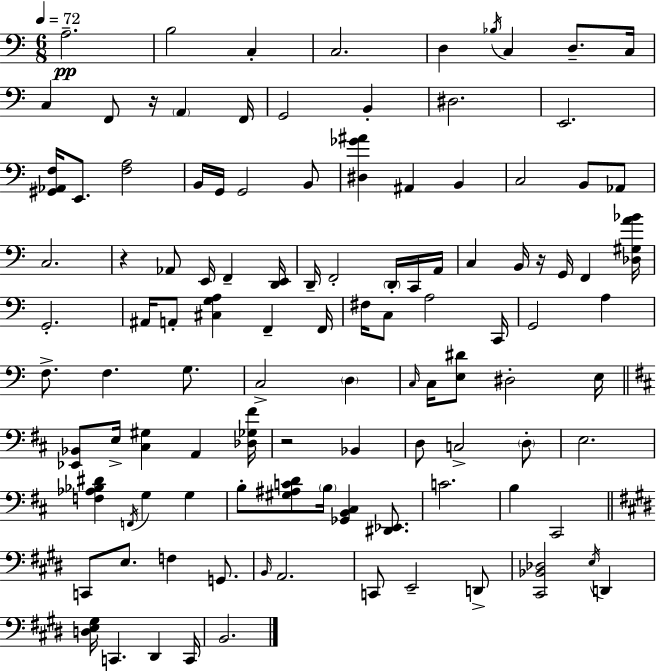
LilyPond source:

{
  \clef bass
  \numericTimeSignature
  \time 6/8
  \key c \major
  \tempo 4 = 72
  a2.--\pp | b2 c4-. | c2. | d4 \acciaccatura { bes16 } c4 d8.-- c16 | \break c4 f,8 r16 \parenthesize a,4 f,16 | g,2 b,4-. | dis2. | e,2. | \break <gis, aes, f>16 e,8. <f a>2 | b,16 g,16 g,2 b,8 | <dis ges' ais'>4 ais,4 b,4 | c2 b,8 aes,8 | \break c2. | r4 aes,8 e,16 f,4-- <d, e,>16 | d,16-- f,2-. \parenthesize d,16-. c,16 a,16 | c4 b,16 r16 g,16 f,4 <des gis a' bes'>16 | \break g,2.-. | ais,16 a,8-. <cis g a>4 f,4-- f,16 | fis16 c8 a2 c,16 | g,2 a4 | \break f8.-> f4. g8. | c2-> \parenthesize d4 | \grace { c16 } c16 <e dis'>8 dis2-. e16 | \bar "||" \break \key d \major <ees, bes,>8 e16-> <cis gis>4 a,4 <des ges fis'>16 | r2 bes,4 | d8 c2-> \parenthesize d8-. | e2. | \break <f aes bes dis'>4 \acciaccatura { f,16 } g4 g4 | b8-. <gis ais c' d'>8 \parenthesize b16 <ges, b, cis>4 <dis, ees,>8. | c'2. | b4 cis,2 | \break \bar "||" \break \key e \major c,8 e8. f4 g,8. | \grace { b,16 } a,2. | c,8 e,2-- d,8-> | <cis, bes, des>2 \acciaccatura { e16 } d,4 | \break <d e gis>16 c,4. dis,4 c,16 | b,2. | \bar "|."
}